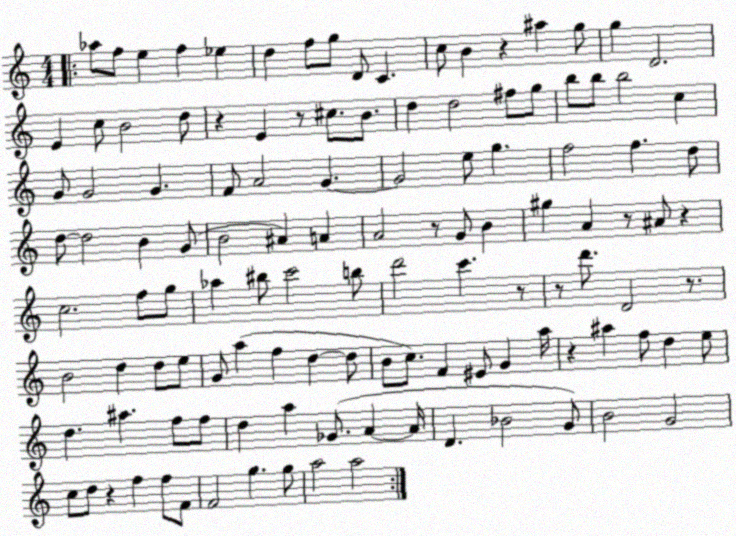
X:1
T:
M:4/4
L:1/8
K:C
|: _a f e2 f2 _e2 | d2 f g D C3 | c B2 z2 ^a2 g | g2 D6 |
E2 c B4 d | z2 E2 z ^c3/2 B3/2 | d2 d4 ^f g | b b b4 c2 |
G G4 G3 | F A4 G3- | G4 e g3 | f4 f3 d |
d- d4 B2 (G | B4 ^A2) =A2 | A4 z G B2 | ^g2 A2 z ^A z2 |
c6 f g | _a2 ^b c'4 =b | d'4 c'3 z | z d'3/2 D4 z3/2 |
B4 d2 d e | G (a2 f2 d2- d | B c3/2) F2 ^E G2 a/2 | z2 ^a2 f d2 e |
d3 ^a3 f f | d2 a2 (_G3/2 A2- A/2 | D3 _B4 G) | B4 G4 |
c d z2 f2 f F | F4 g3 g | a4 a4 :|